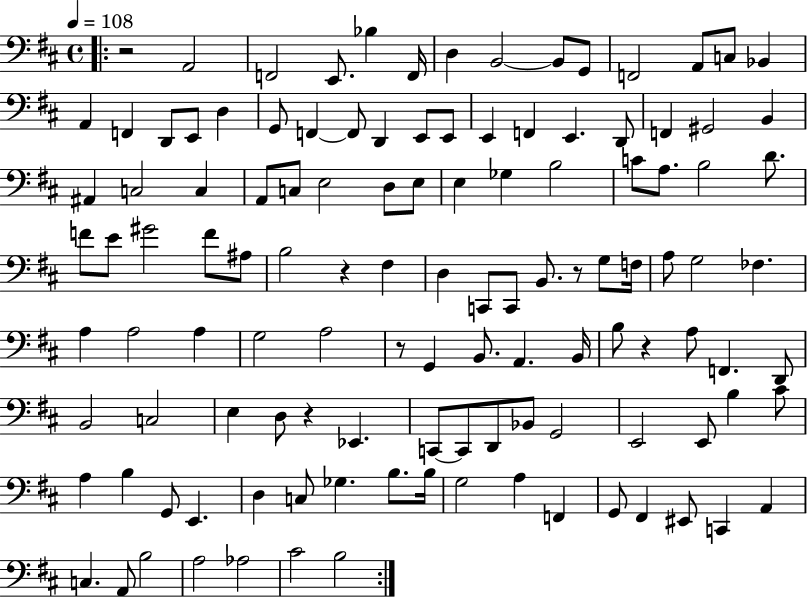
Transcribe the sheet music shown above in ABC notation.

X:1
T:
M:C
L:1/8
Q:1/4=108
K:D clef=bass
|: z4 A,,4 | =F,,4 E,,3/2 _B,2 =F,,/2 | D,2 B,,4- B,, G,, | =F,,4 A,, =C, _B,,2 |
A,,2 =F,,2 D,, E,, D,2 | G,, =F,,2- =F,, D,,2 E,, E,, | E,,2 =F,,2 E,,3 D,, | =F,,2 ^G,,4 B,,2 |
^A,,2 =C,4 =C,2 | A,, =C, E,4 D, E, | E,2 _G,2 B,4 | =C A,3/2 B,4 D3/2 |
=F E ^G4 =F ^A, | B,4 z2 F,2 | D,2 =C,, =C,, B,,3/2 z G, =F,/2 | A, G,4 _F,3 |
A,2 A,4 A,2 | G,4 A,4 | z G,,2 B,,3/2 A,,3 B,,/2 | B, z2 A, =F,,3 D,, |
B,,4 =C,4 | E,2 D, z2 _E,,3 | =C,,- =C,, D,, _B,, G,,4 | E,,4 E,, B,2 C |
A,2 B,2 G,, E,,3 | D,2 =C, _G,3 B,3/2 B,/2 | G,4 A,2 =F,,2 | G,, F,,2 ^E,, =C,,2 A,,2 |
=C,3 A,, B,4 | A,4 _A,4 | C4 B,4 :|